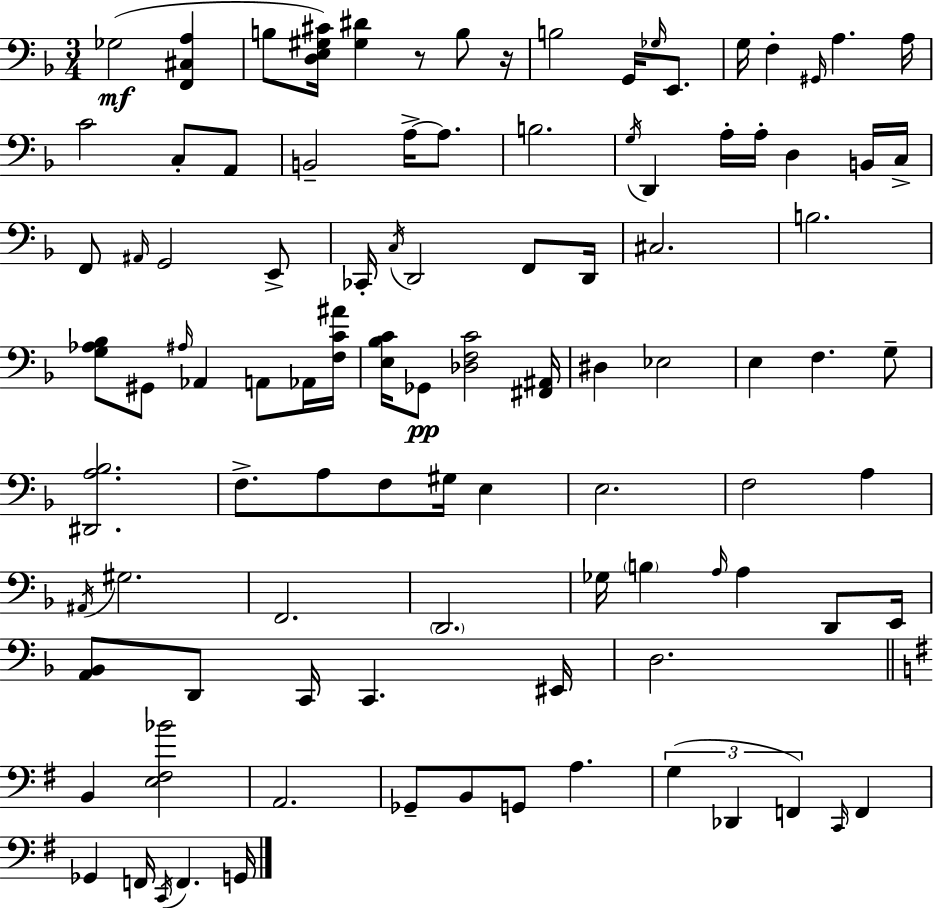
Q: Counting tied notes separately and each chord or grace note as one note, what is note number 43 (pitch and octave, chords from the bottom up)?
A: A#3